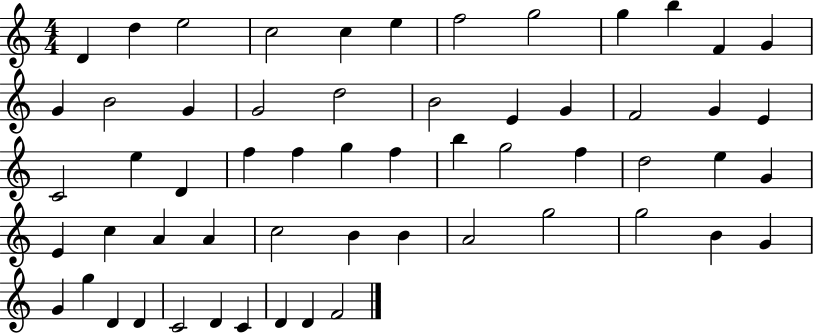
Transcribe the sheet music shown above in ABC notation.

X:1
T:
M:4/4
L:1/8
K:C
D2 d2 e4 | c4 c2 e2 | f4 g4 | g2 b2 F2 G2 |
G2 B4 G2 | G4 d4 | B4 E2 G2 | F4 G2 E2 |
C4 e2 D2 | f2 f2 g2 f2 | b2 g4 f2 | d4 e2 G2 |
E2 c2 A2 A2 | c4 B2 B2 | A4 g4 | g4 B2 G2 |
G2 g2 D2 D2 | C4 D2 C2 | D2 D2 F4 |]